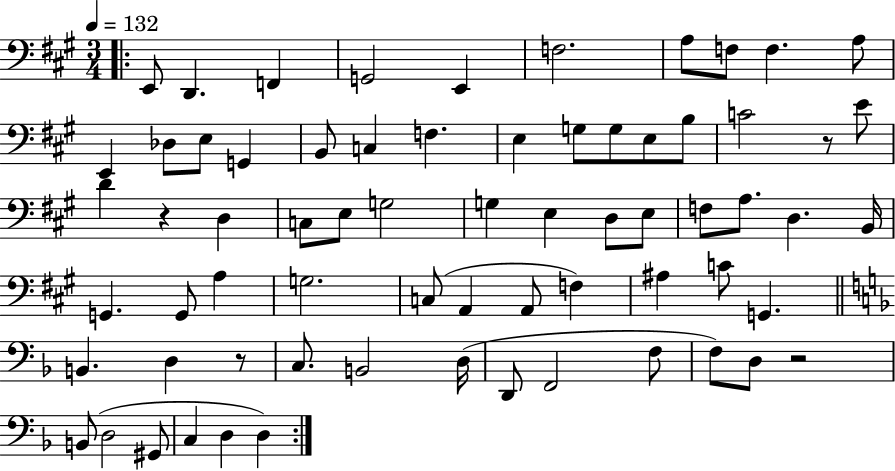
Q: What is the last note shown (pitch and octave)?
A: D3